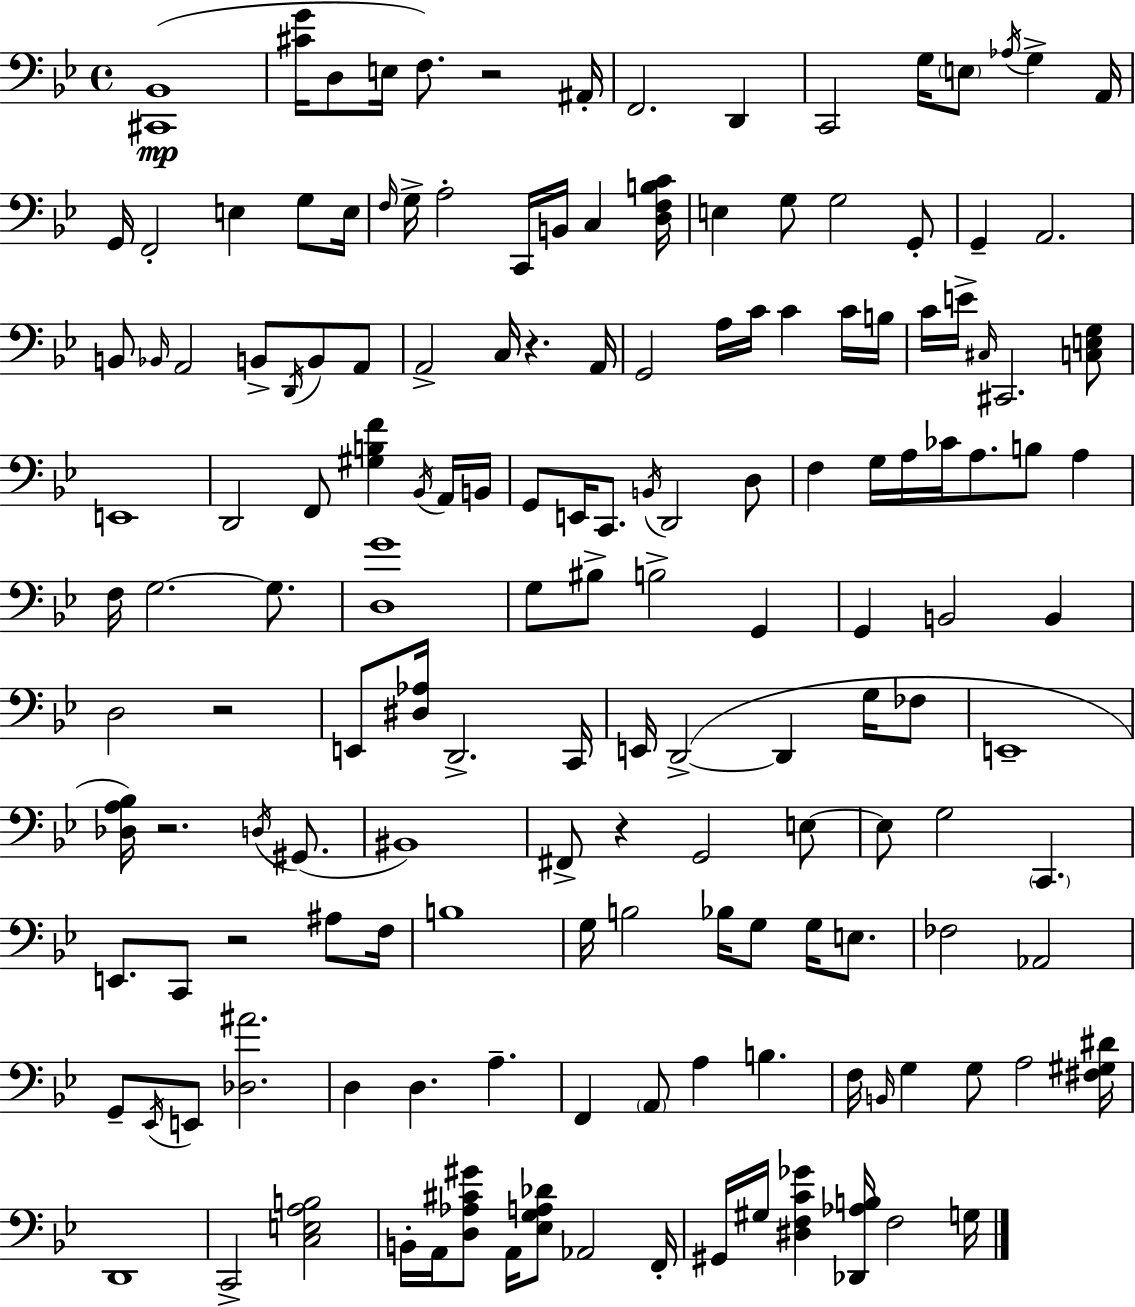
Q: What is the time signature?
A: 4/4